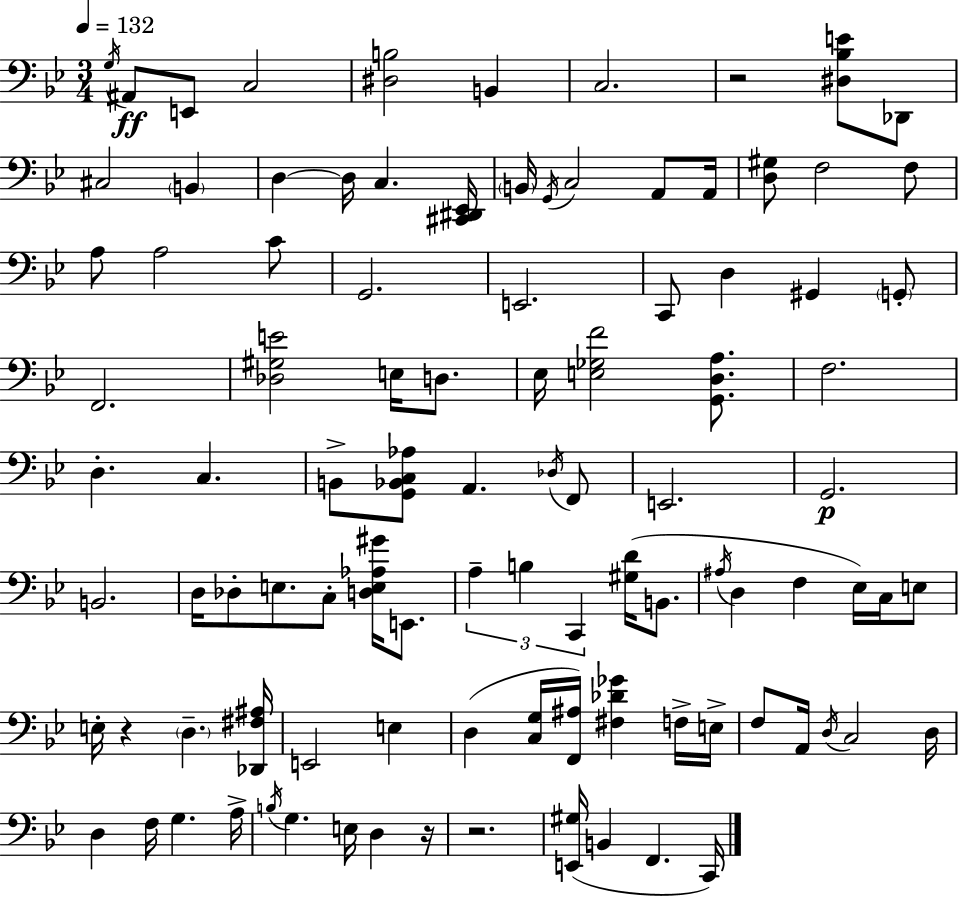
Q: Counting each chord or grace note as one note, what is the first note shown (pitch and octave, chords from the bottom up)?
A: G3